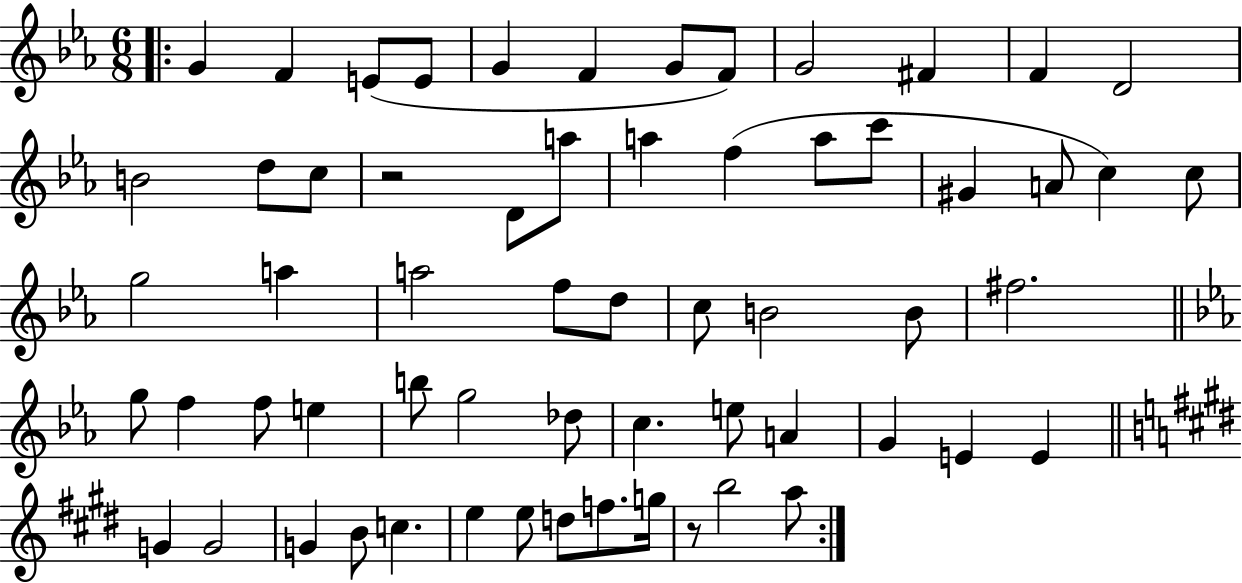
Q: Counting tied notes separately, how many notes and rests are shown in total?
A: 61